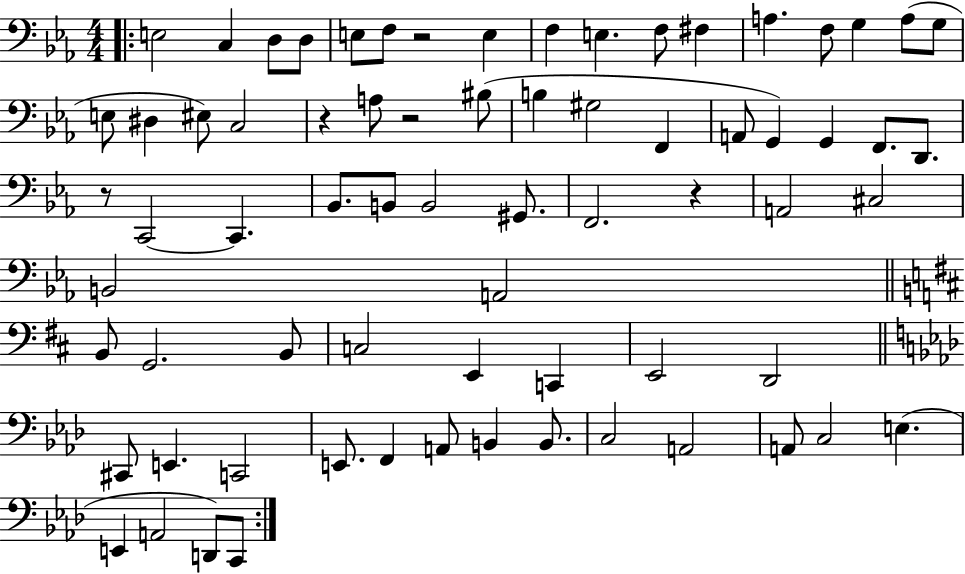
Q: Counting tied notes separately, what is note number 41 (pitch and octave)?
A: A2